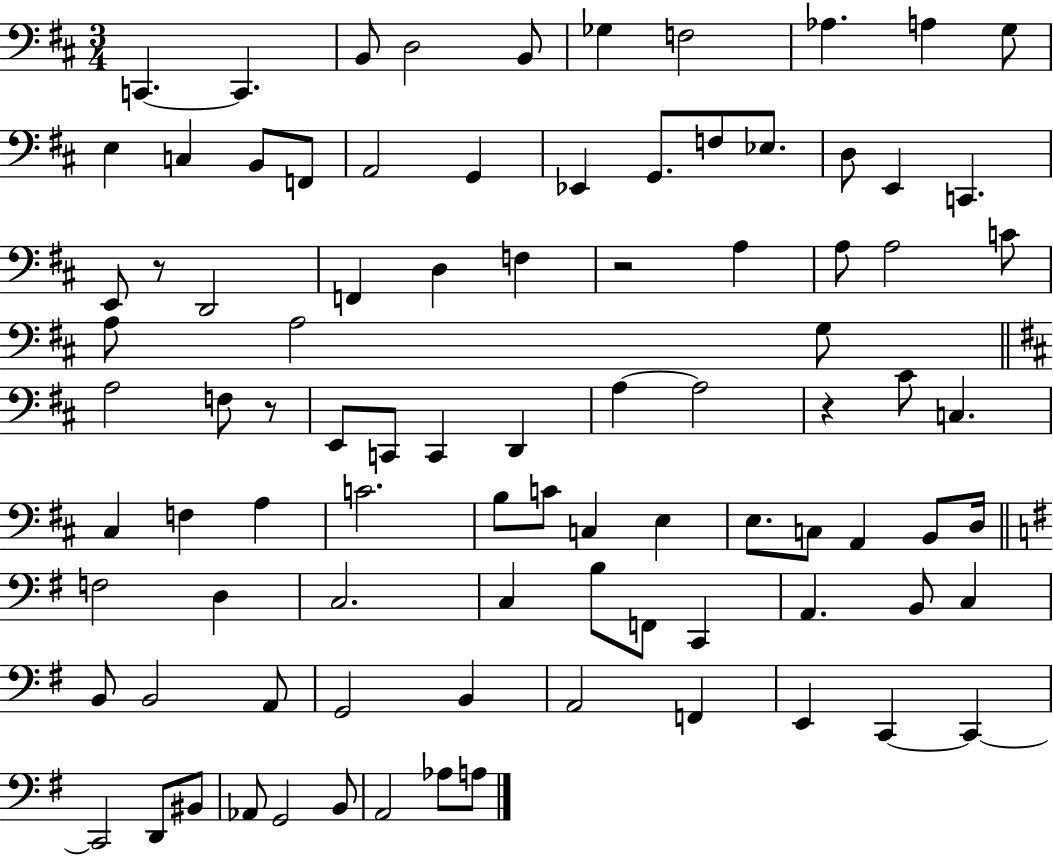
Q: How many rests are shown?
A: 4